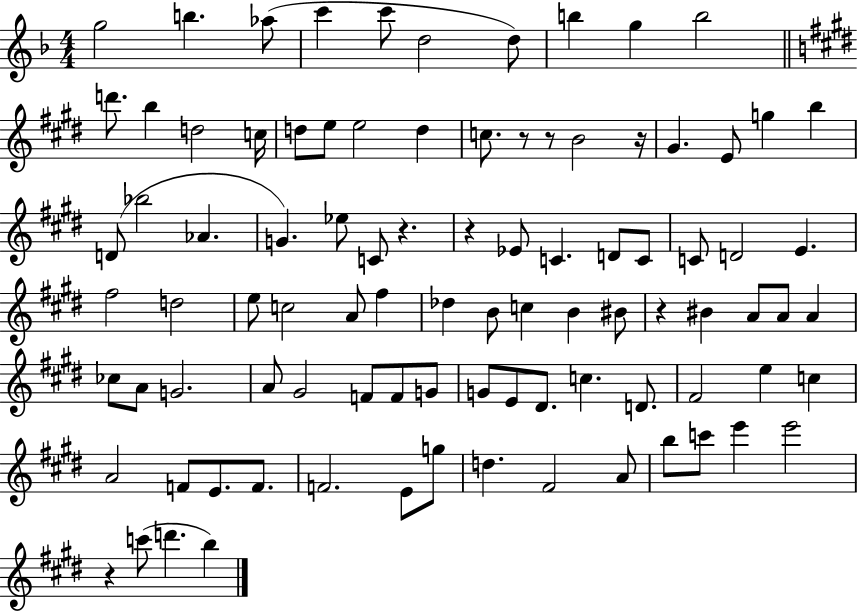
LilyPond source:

{
  \clef treble
  \numericTimeSignature
  \time 4/4
  \key f \major
  g''2 b''4. aes''8( | c'''4 c'''8 d''2 d''8) | b''4 g''4 b''2 | \bar "||" \break \key e \major d'''8. b''4 d''2 c''16 | d''8 e''8 e''2 d''4 | c''8. r8 r8 b'2 r16 | gis'4. e'8 g''4 b''4 | \break d'8( bes''2 aes'4. | g'4.) ees''8 c'8 r4. | r4 ees'8 c'4. d'8 c'8 | c'8 d'2 e'4. | \break fis''2 d''2 | e''8 c''2 a'8 fis''4 | des''4 b'8 c''4 b'4 bis'8 | r4 bis'4 a'8 a'8 a'4 | \break ces''8 a'8 g'2. | a'8 gis'2 f'8 f'8 g'8 | g'8 e'8 dis'8. c''4. d'8. | fis'2 e''4 c''4 | \break a'2 f'8 e'8. f'8. | f'2. e'8 g''8 | d''4. fis'2 a'8 | b''8 c'''8 e'''4 e'''2 | \break r4 c'''8( d'''4. b''4) | \bar "|."
}